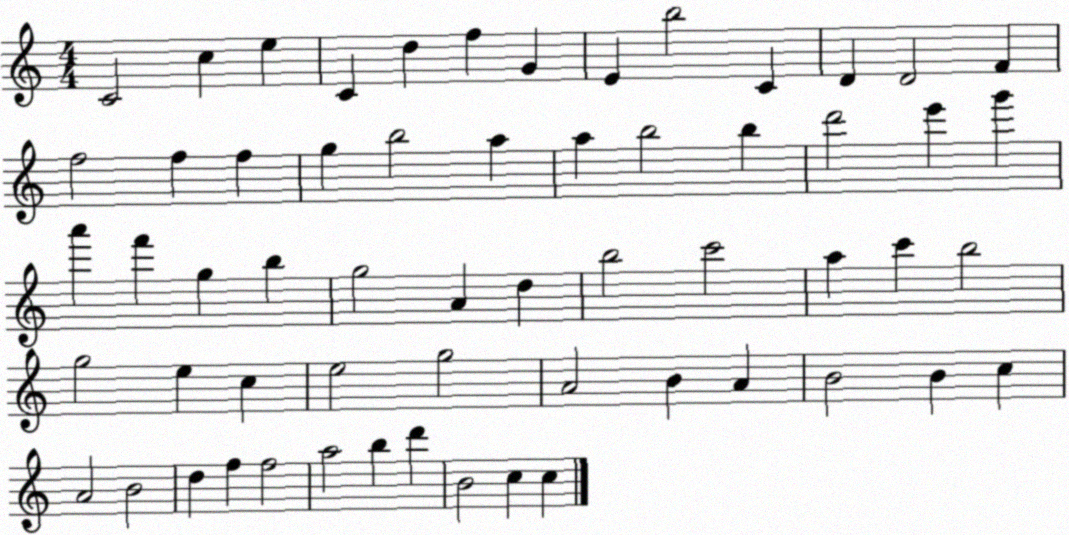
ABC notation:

X:1
T:
M:4/4
L:1/8
K:C
C4 c2 e2 | C2 d2 f2 G2 | E2 b4 C2 | D2 D4 F2 |
f4 f2 f2 | g2 b4 a2 | a2 b4 b2 | d'4 e'2 g'2 |
a'2 f'2 g2 b2 | g4 A2 d2 | b4 c'4 | a2 c'2 b4 |
g4 e2 c2 | e4 g4 | A4 B2 A2 | B4 B2 c2 |
A4 B4 | d2 f2 f4 | a4 b2 d'2 | B4 c2 c2 |]